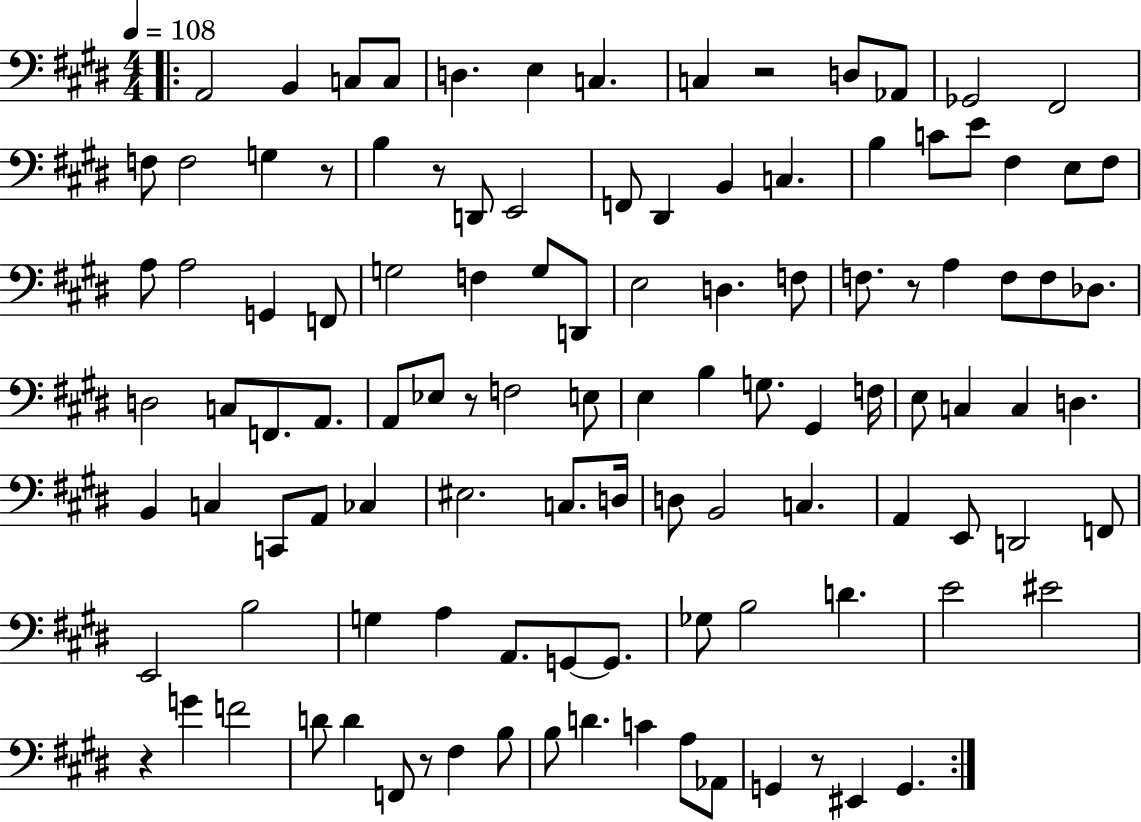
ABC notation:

X:1
T:
M:4/4
L:1/8
Q:1/4=108
K:E clef=bass
|: A,,4 B,,2 =C, =C, | =D,3 E,2 =C,3 | =C,2 z4 =D, _A,, | _G,,4 F,,4 |
=F, =F,4 =G,2 z | B,2 z =D,, E,,4 | =F,, D,,2 B,,2 =C,3 | B,2 =C E F,2 E, F, |
A, A,4 =G,,2 =F,, | =G,4 =F,2 =G, =D,, | E,4 =D,3 =F, | =F,3/2 z A,2 =F, =F, _D,3/2 |
=D,4 =C, =F,,3/2 A,,3/2 | A,, _E, z =F,4 =E, | E,2 B,2 =G,3/2 ^G,,2 =F,/2 | E, =C,2 =C,2 =D,3 |
B,,2 =C,2 =C,, A,, _C,2 | ^E,6 =C,3/2 =D,/2 | =D, B,,4 =C,3 | A,,2 E,, =D,,4 =F,, |
E,,4 B,4 | =G,2 A,2 A,,3/2 =G,,- =G,,3/2 | _G, B,4 =D3 | E4 ^E4 |
z2 =G2 =F4 | =D =D2 =F,, z ^F,2 B, | B, =D3 =C2 A, _A,, | =G,,2 z ^E,,2 =G,,3 :|